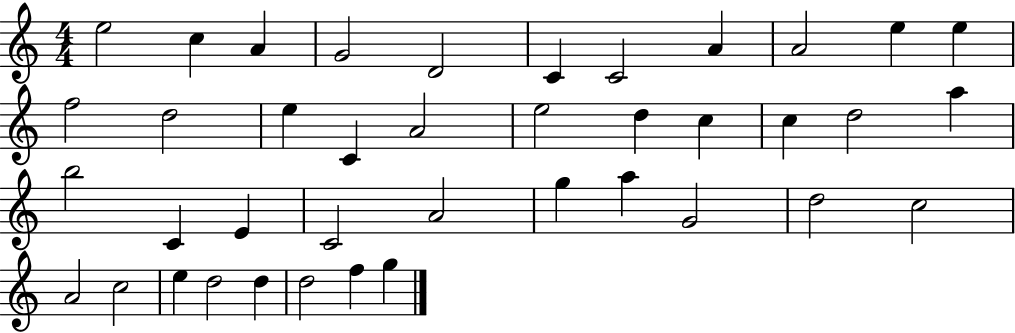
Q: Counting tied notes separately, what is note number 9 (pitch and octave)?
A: A4